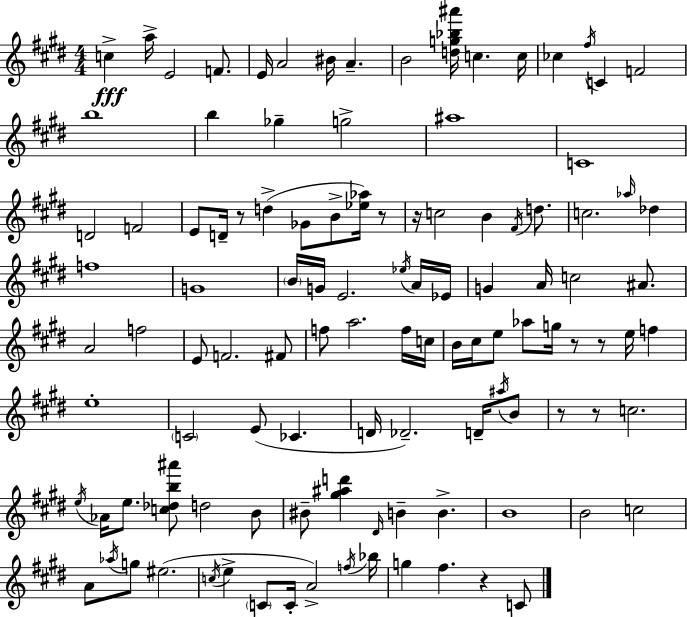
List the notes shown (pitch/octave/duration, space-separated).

C5/q A5/s E4/h F4/e. E4/s A4/h B#4/s A4/q. B4/h [D5,G5,Bb5,A#6]/s C5/q. C5/s Cb5/q {F#5/s} C4/q F4/h B5/w B5/q Gb5/q G5/h A#5/w C4/w D4/h F4/h E4/e D4/s R/e D5/q Gb4/e B4/e [Eb5,Ab5]/s R/e R/s C5/h B4/q {F#4/s} D5/e. C5/h. {Ab5/s} Db5/q F5/w G4/w B4/s G4/s E4/h. {Eb5/s} A4/s Eb4/s G4/q A4/s C5/h A#4/e. A4/h F5/h E4/e F4/h. F#4/e F5/e A5/h. F5/s C5/s B4/s C#5/s E5/e Ab5/e G5/s R/e R/e E5/s F5/q E5/w C4/h E4/e Cb4/q. D4/s Db4/h. D4/s {A#5/s} B4/e R/e R/e C5/h. {E5/s} Ab4/s E5/e. [C5,Db5,B5,A#6]/e D5/h B4/e B#4/e [G#5,A#5,D6]/q {D#4/s} B4/q B4/q. B4/w B4/h C5/h A4/e {Ab5/s} G5/e E#5/h. {C5/s} E5/q C4/e C4/s A4/h {F5/s} Bb5/s G5/q F#5/q. R/q C4/e